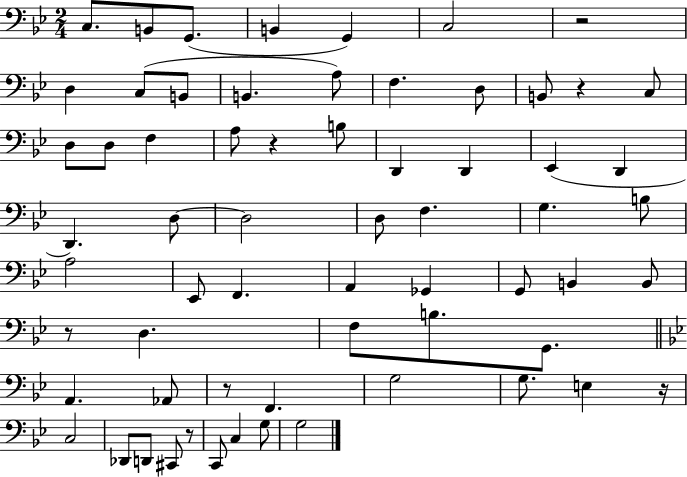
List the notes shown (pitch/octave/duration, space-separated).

C3/e. B2/e G2/e. B2/q G2/q C3/h R/h D3/q C3/e B2/e B2/q. A3/e F3/q. D3/e B2/e R/q C3/e D3/e D3/e F3/q A3/e R/q B3/e D2/q D2/q Eb2/q D2/q D2/q. D3/e D3/h D3/e F3/q. G3/q. B3/e A3/h Eb2/e F2/q. A2/q Gb2/q G2/e B2/q B2/e R/e D3/q. F3/e B3/e. G2/e. A2/q. Ab2/e R/e F2/q. G3/h G3/e. E3/q R/s C3/h Db2/e D2/e C#2/e R/e C2/e C3/q G3/e G3/h